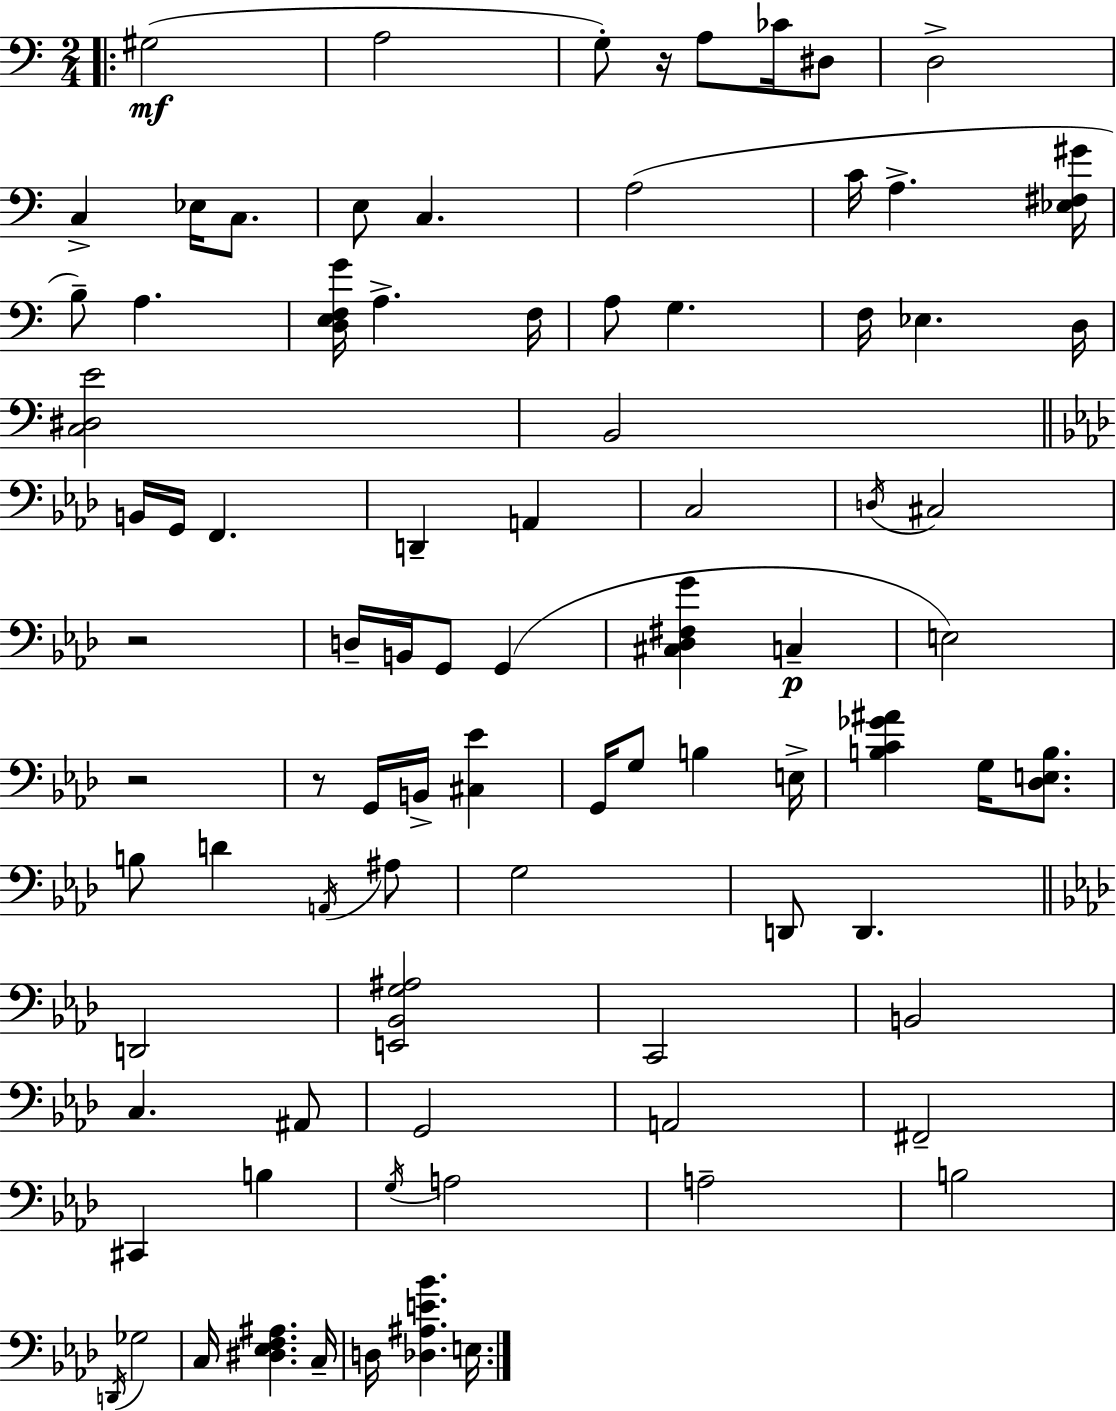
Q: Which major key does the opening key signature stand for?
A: C major